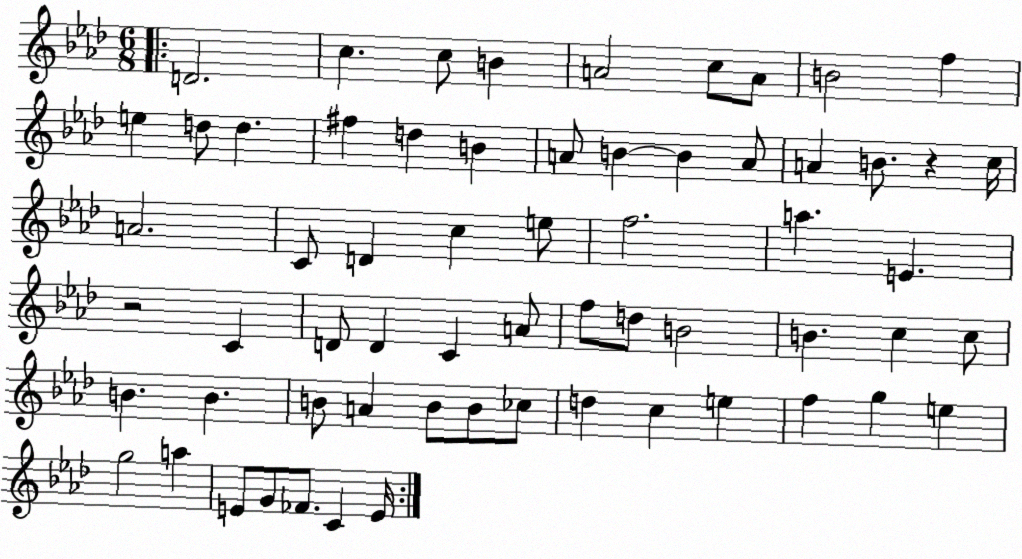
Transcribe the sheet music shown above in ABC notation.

X:1
T:
M:6/8
L:1/8
K:Ab
|: =D6 | c3 c =B2 | =A4 c =A | =B4 f2 |
=e2 =d =d3 | ^f2 =d2 =B2 | =A =B2- =B2 =A | =A2 =B3/2 z2 c/2 |
=A6 | C =D2 c2 =e | f6 | =a3 =E3 |
z4 C2 | =D =D2 C2 =A | f =d =B4 | =B3 c2 c |
=B3 =B3 | =B =A2 =B =B _c | =d2 c2 =e2 | f2 g2 =e2 |
g4 =a2 | =E G _F3/2 C2 =E/2 :|